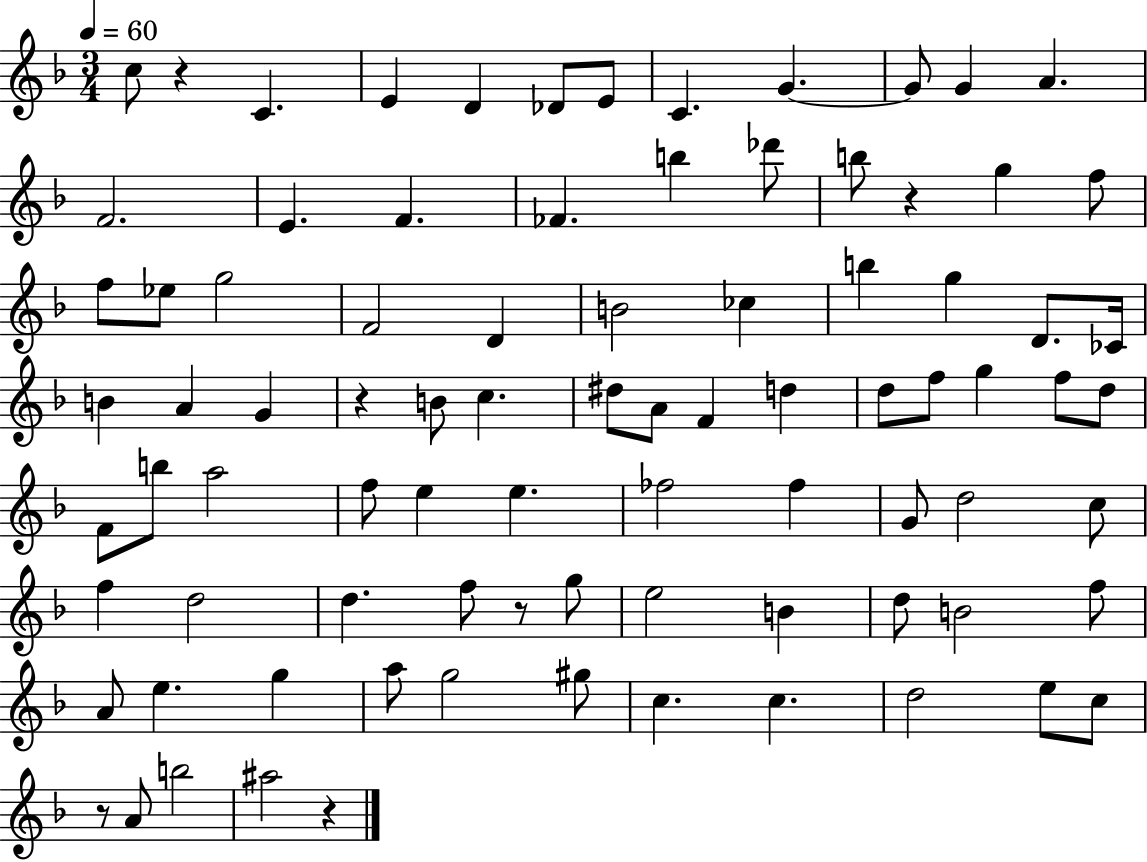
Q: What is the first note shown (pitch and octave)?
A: C5